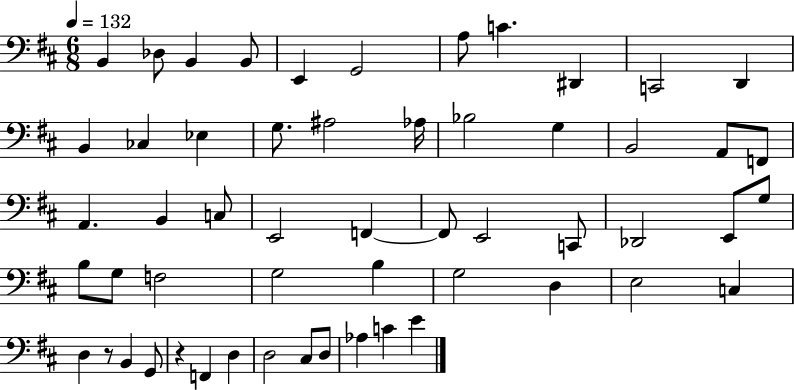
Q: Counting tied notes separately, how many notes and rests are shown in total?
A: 55